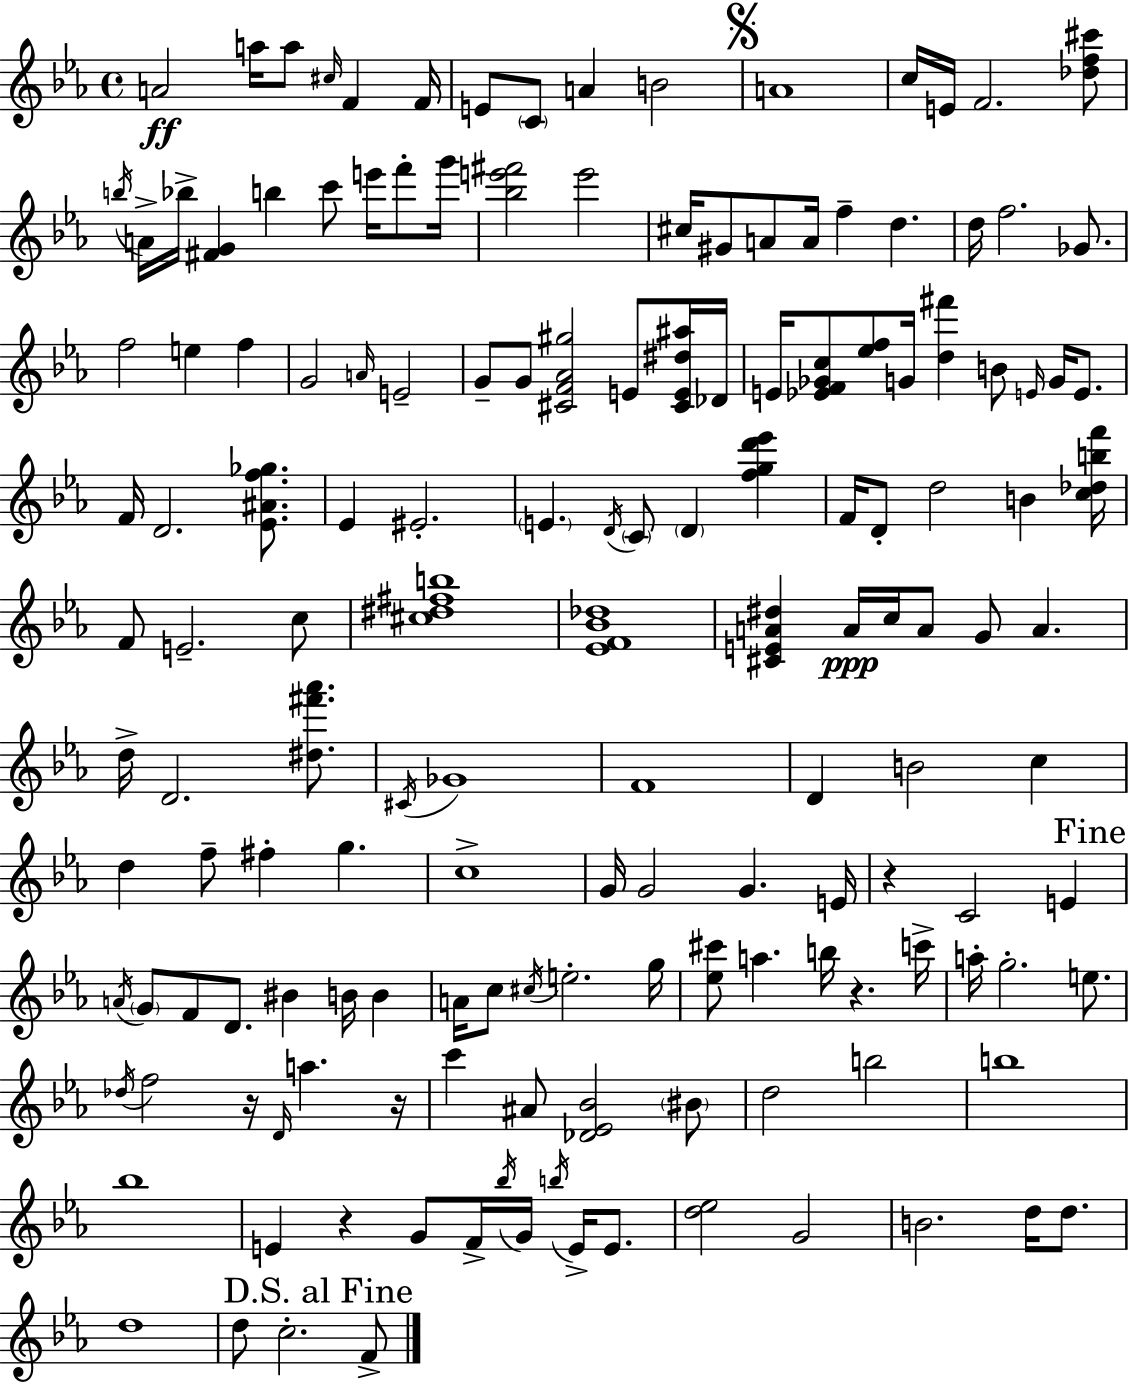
X:1
T:
M:C
L:1/8
K:Eb
!ff!=A4 =a/2 =a {^c/2} F2 F/2 | =E C =A2 =B4 !segno!| =A8 | c/2 =E/2 F6 [_df^c'] |
{/=b/2} !accent!=A/2 !accent!_b/2 [^FG]2 =b2 c' =e'/2 .=f' g'/2 | [b=e'^f']4 =e'4 | ^c/2 ^G =A =A/2 !tenuto!f2 d3 | d/2 f6 _G3/2 |
f4 =e2 f2 | G4 {=A/2} !tenuto!=E4 | !tenuto!G G [^CFA^g]4 =E [^C=E^d^a]/2 _D/2 | =E/2 [_EF_Gc] [_ef] =G/2 [d^f']2 =B {=E/2} =G/2 =E3/2 |
F/2 D6 [E^Af_g]3/2 | E2 .^E6 | =E3 {/D/2} C D2 [fgd'_e']2 | F/2 .D d4 =B2 [c_d=bf']/2 |
F !tenuto!=E6 c | [^c^d^f=b]8 | [EFB_d]8 | [^C=E=A^d]2 !ppp!=A/2 =c/2 =A G =A3 |
!accent!d/2 D6 [^d^f'a']3/2 | {/^C/2} _G8 | F8 | D2 =B4 c2 |
d2 !tenuto!f .^f2 g3 | !accent!c8 | G/2 G4 G3 =E/2 | z2 C4 =E2 "^Fine"|
{/=A/2} G F D3/2 ^B2 =B/2 =B2 | =A/2 c {/^c/2} .=e6 g/2 | [e^c'] =a3 =b/2 z3 !accent!=c'/2 | .=a/2 .g6 =e3/2 |
{/_d/2} f4 z/2 {=D/2} =a3 z/2 | c'2 ^A [_DEB]4 ^B | d4 =b4 | =b8 |
b8 | =E2 z2 G !accent!F/2 {/b/2} G/2 {/=b/2} !accent!=E/2 =E3/2 | [de]4 G4 | =B6 d/2 d3/2 |
d8 | d .c6 !accent!F "^D.S. al Fine"|]